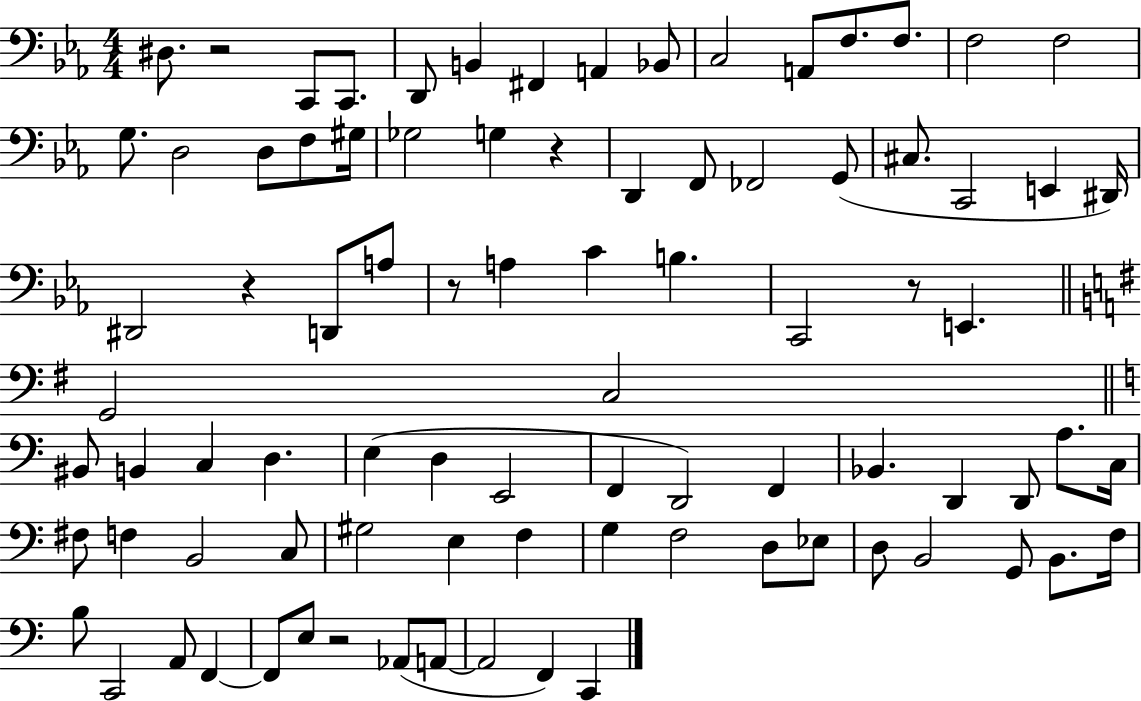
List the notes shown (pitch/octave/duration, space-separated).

D#3/e. R/h C2/e C2/e. D2/e B2/q F#2/q A2/q Bb2/e C3/h A2/e F3/e. F3/e. F3/h F3/h G3/e. D3/h D3/e F3/e G#3/s Gb3/h G3/q R/q D2/q F2/e Fb2/h G2/e C#3/e. C2/h E2/q D#2/s D#2/h R/q D2/e A3/e R/e A3/q C4/q B3/q. C2/h R/e E2/q. G2/h C3/h B#2/e B2/q C3/q D3/q. E3/q D3/q E2/h F2/q D2/h F2/q Bb2/q. D2/q D2/e A3/e. C3/s F#3/e F3/q B2/h C3/e G#3/h E3/q F3/q G3/q F3/h D3/e Eb3/e D3/e B2/h G2/e B2/e. F3/s B3/e C2/h A2/e F2/q F2/e E3/e R/h Ab2/e A2/e A2/h F2/q C2/q